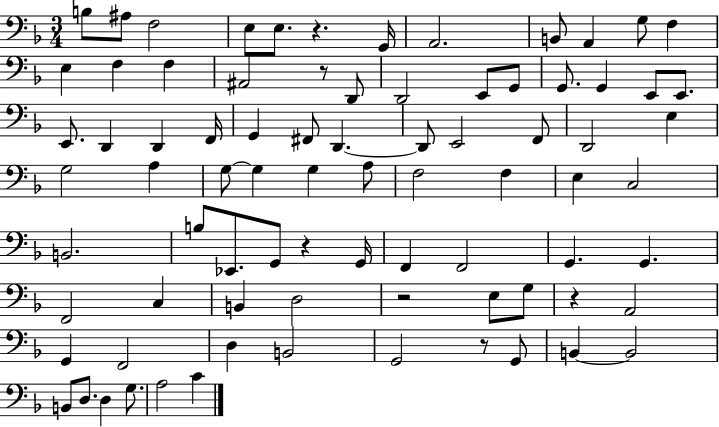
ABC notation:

X:1
T:
M:3/4
L:1/8
K:F clef=bass
=B, ^A, F,4 | E, E,3/2 z3 G,,/2 | A,,6 | =B,, A,,2 G, F,2 |
E,2 F,2 F,2 | ^A,,4 z D,, | D,,4 E,, G,, | G,,3/2 G,,2 E,, E,,3/2 |
E,,3/2 D,,2 D,,2 F,,/2 | G,,2 ^F,, D,,3- | D,, E,,4 F,, | D,,4 E,2 |
G,4 A,2 | G,- G,2 G,2 A, | F,4 F,2 | E,2 C,4 |
=B,,6 | =B, _E,,3/2 G,, z2 G,,/2 | F,,2 F,,4 | G,,3 G,,3 |
F,,4 C,2 | =B,,2 D,4 | z4 E, G, | z2 A,,4 |
G,,2 F,,4 | D,2 =B,,4 | G,,4 z G,, | =B,,2- =B,,4 |
=B,, D,3/2 D,2 G,3/2 | A,4 C2 |]